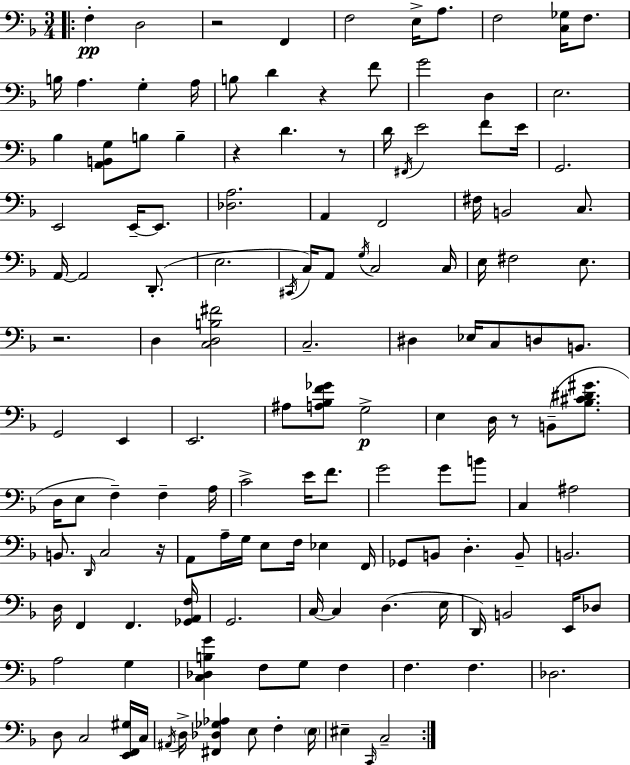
{
  \clef bass
  \numericTimeSignature
  \time 3/4
  \key f \major
  \repeat volta 2 { \bar ".|:" f4-.\pp d2 | r2 f,4 | f2 e16-> a8. | f2 <c ges>16 f8. | \break b16 a4. g4-. a16 | b8 d'4 r4 f'8 | g'2 d4 | e2. | \break bes4 <a, b, g>8 b8 b4-- | r4 d'4. r8 | d'16 \acciaccatura { fis,16 } e'2 f'8 e'16 | g,2. | \break e,2 e,16--~ e,8. | <des a>2. | a,4 f,2 | fis16 b,2 c8. | \break a,16~ a,2 d,8.-.( | e2. | \acciaccatura { cis,16 } c16) a,8 \acciaccatura { g16 } c2 c16 | e16 fis2 e8. | \break r2. | d4 <c d b fis'>2 | c2.-- | dis4 ees16 c8 d8 b,8. | \break g,2 e,4 | e,2. | ais8 <a bes f' ges'>8 g2->\p | e4 d16 r8 b,8--( <bes cis' dis' gis'>8. | \break d16 e8 f4--) f4-- a16 | c'2-> e'16 f'8. | g'2 g'8 b'8 | c4 ais2 | \break b,8. \grace { d,16 } c2 r16 | a,8 a16-- g16 e8 f16 ees4 f,16 | ges,8 b,8 d4.-. b,8-- | b,2. | \break d16 f,4 f,4. <ges, a, f>16 | g,2. | c16~ c4 d4.( e16 | d,16) b,2 e,16 des8 | \break a2 g4 | <c des b g'>4 f8 g8 f4 | f4. f4. | des2. | \break d8 c2 <e, f, gis>16 c16 | \acciaccatura { ais,16 } d16-> <fis, des ges aes>4 e8 f4-. \parenthesize e16 | eis4-- \grace { c,16 } c2-- | }
}